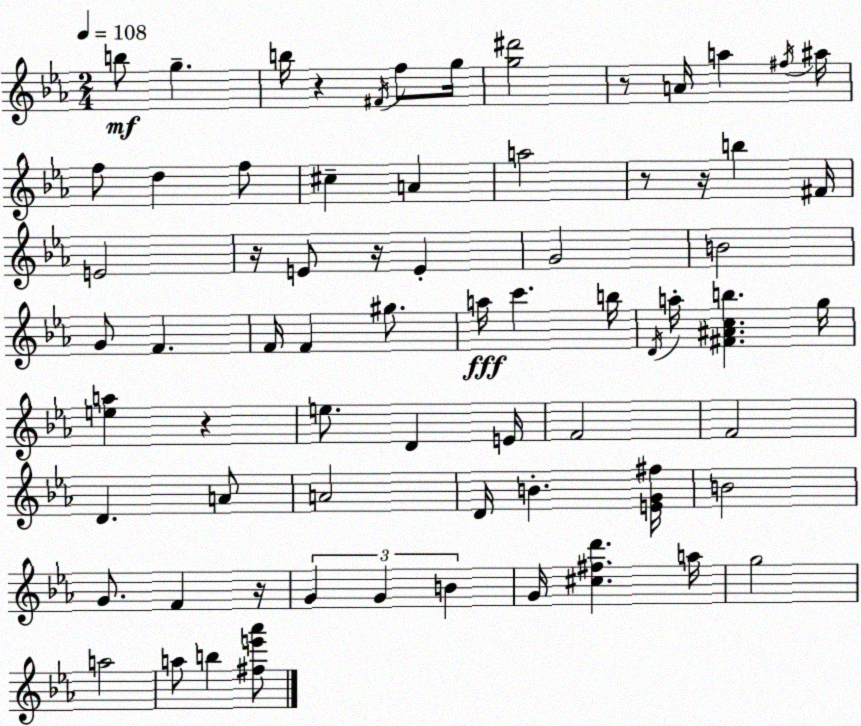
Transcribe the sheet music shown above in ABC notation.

X:1
T:
M:2/4
L:1/8
Q:1/4=108
K:Eb
!mf!=b !tenuto!g3 | =b/2 z2 {/^F/2} =f g/2 | [g^d']4 | z =A/2 =a2 {/^f/2} ^a/2 |
f d2 f | !tenuto!^c2 =A2 | =a4 | z z/2 =b2 ^F/2 |
=E4 | z/2 =E z/2 .=E2 | G4 | =B4 |
G F3 | F/2 F2 ^g3/2 | !fff!=a/2 c'3 =b/2 | {/D/2} .=a/2 [^F^Ac=b]3 g/2 |
[=e=a]2 z2 | =e3/2 D2 =E/2 | F4 | F4 |
D3 =A | =A4 | D/2 .=B3 [=EG^f]/2 | =B4 |
G3/2 F2 z/2 | (3G2 G2 =B2 | G/2 [^c^fd']3 =a/2 | g4 |
=a4 | =a =b2 [^f=e'_a'] |]